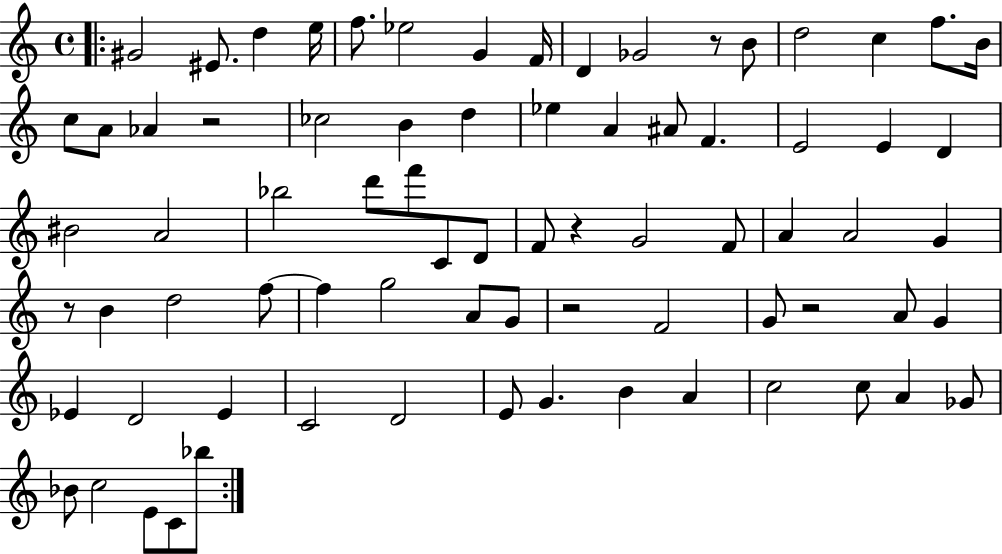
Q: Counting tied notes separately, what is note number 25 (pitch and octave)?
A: F4